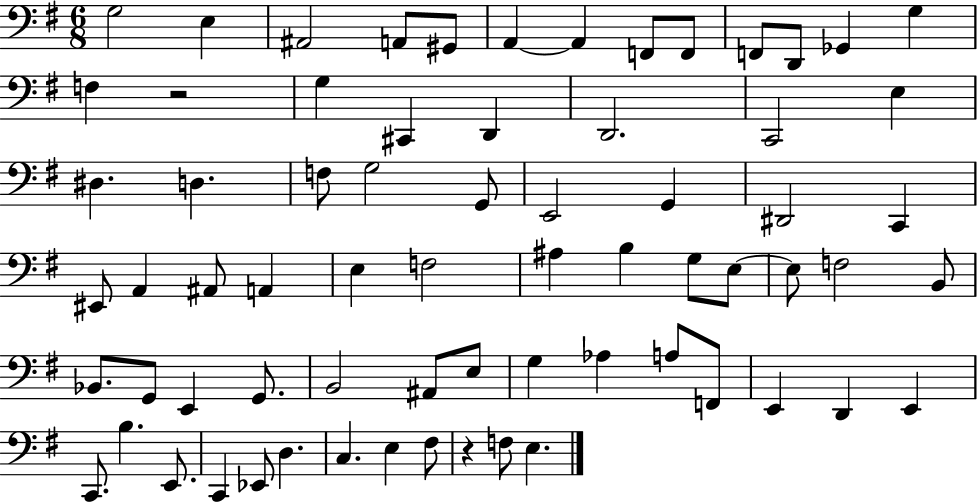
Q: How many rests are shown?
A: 2